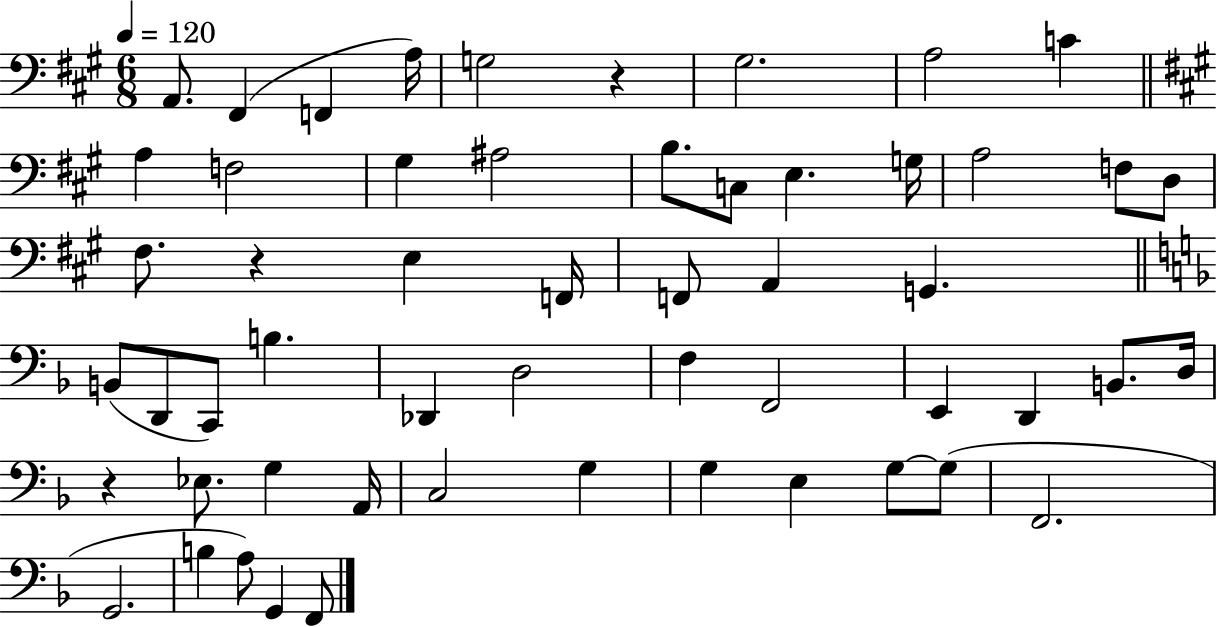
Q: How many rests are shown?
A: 3